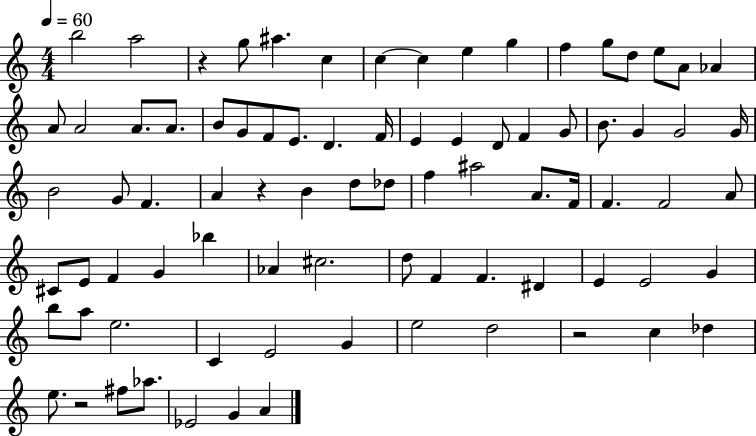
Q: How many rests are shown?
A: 4